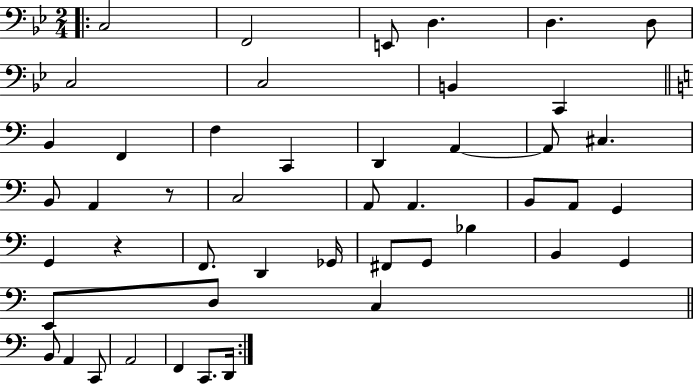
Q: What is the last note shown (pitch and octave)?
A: D2